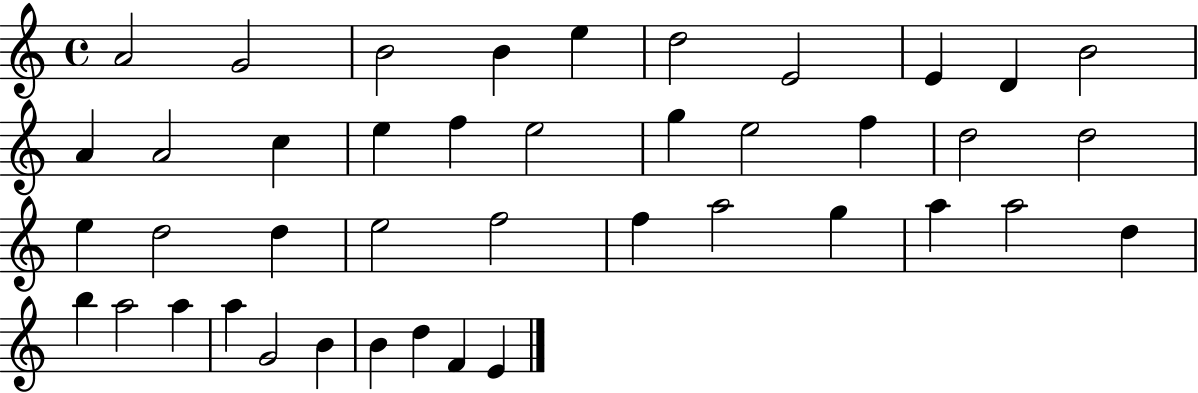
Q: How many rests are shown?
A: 0